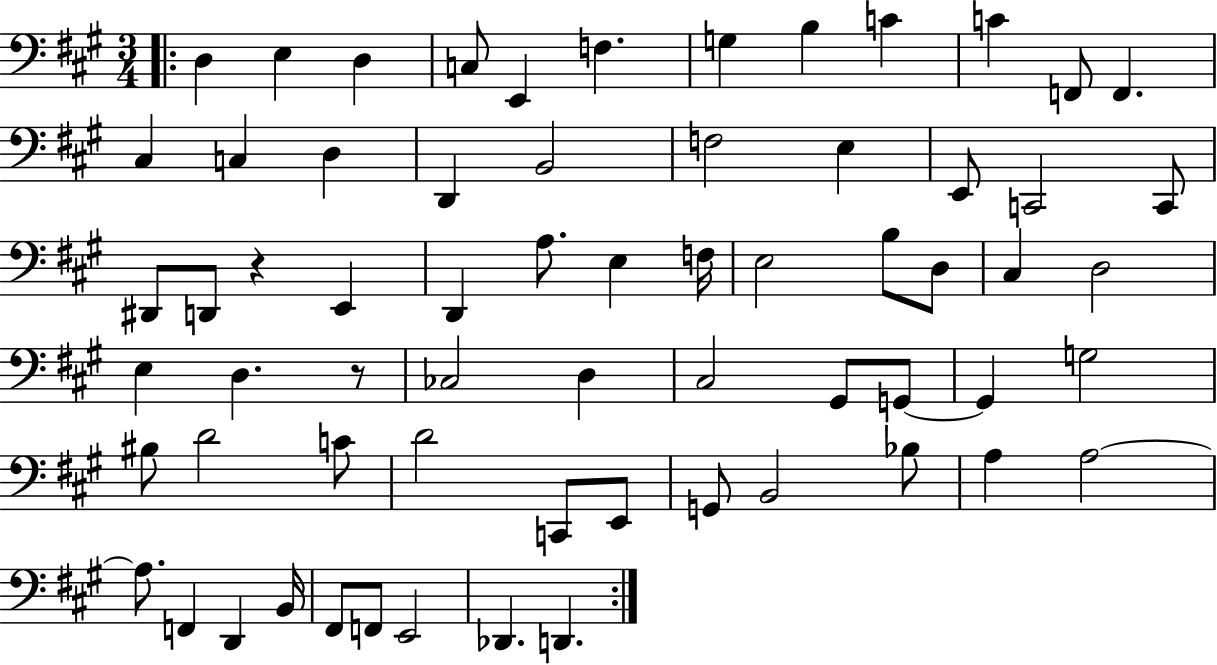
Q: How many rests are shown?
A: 2